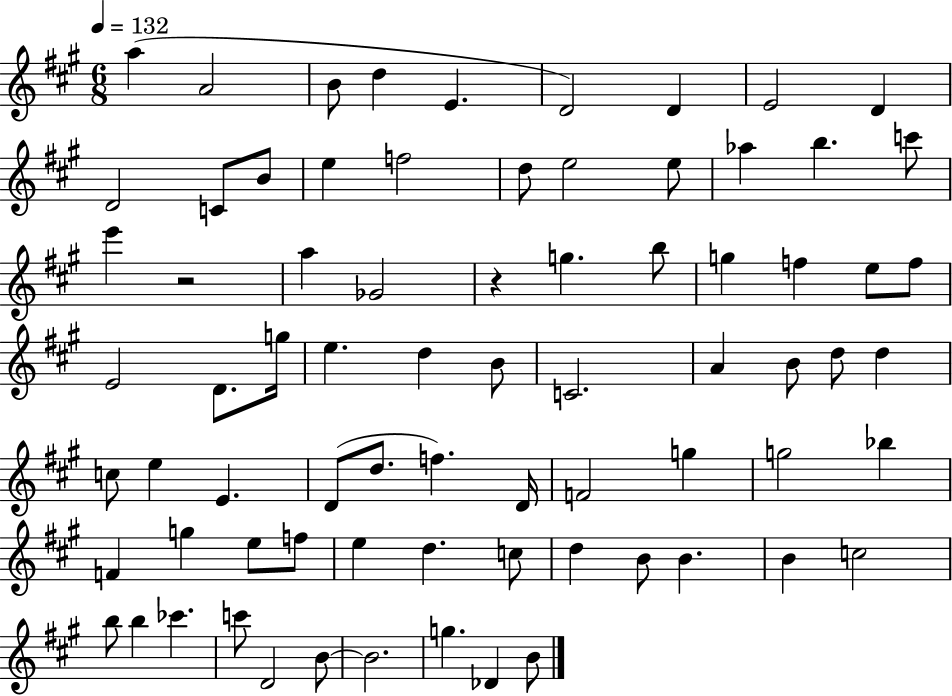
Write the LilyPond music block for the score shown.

{
  \clef treble
  \numericTimeSignature
  \time 6/8
  \key a \major
  \tempo 4 = 132
  a''4( a'2 | b'8 d''4 e'4. | d'2) d'4 | e'2 d'4 | \break d'2 c'8 b'8 | e''4 f''2 | d''8 e''2 e''8 | aes''4 b''4. c'''8 | \break e'''4 r2 | a''4 ges'2 | r4 g''4. b''8 | g''4 f''4 e''8 f''8 | \break e'2 d'8. g''16 | e''4. d''4 b'8 | c'2. | a'4 b'8 d''8 d''4 | \break c''8 e''4 e'4. | d'8( d''8. f''4.) d'16 | f'2 g''4 | g''2 bes''4 | \break f'4 g''4 e''8 f''8 | e''4 d''4. c''8 | d''4 b'8 b'4. | b'4 c''2 | \break b''8 b''4 ces'''4. | c'''8 d'2 b'8~ | b'2. | g''4. des'4 b'8 | \break \bar "|."
}